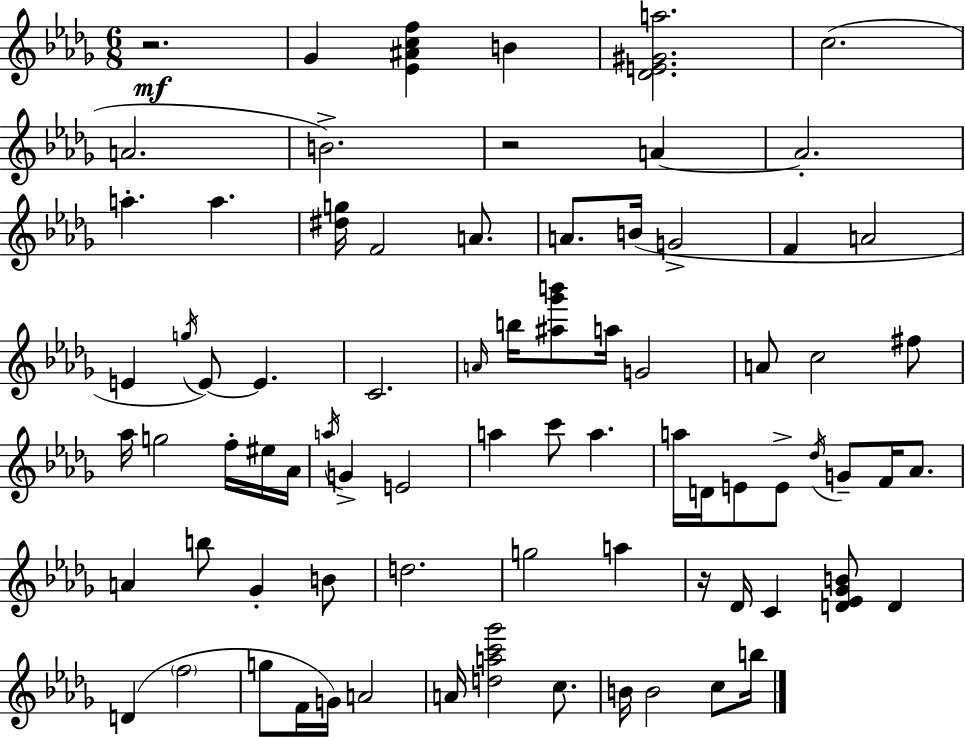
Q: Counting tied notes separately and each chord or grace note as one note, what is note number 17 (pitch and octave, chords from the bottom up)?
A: G4